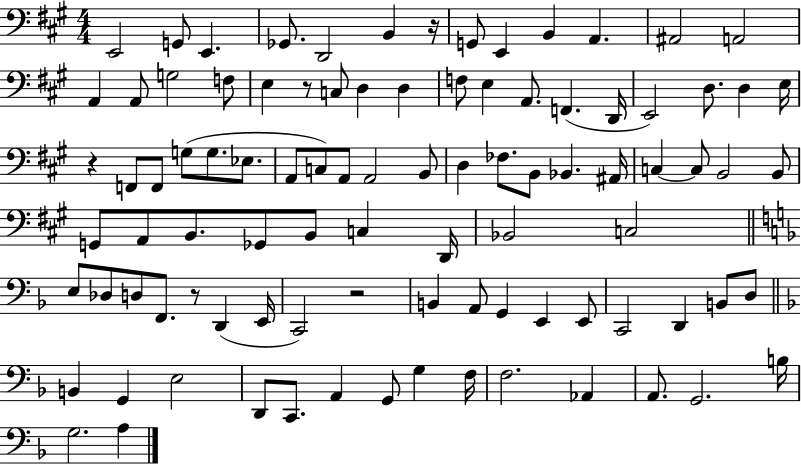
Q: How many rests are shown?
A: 5